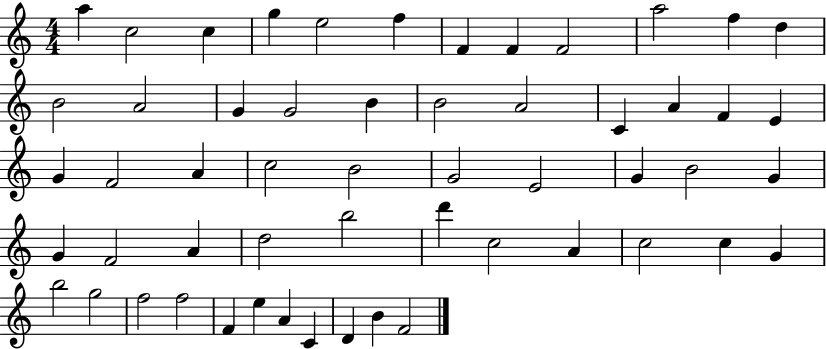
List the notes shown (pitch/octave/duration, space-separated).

A5/q C5/h C5/q G5/q E5/h F5/q F4/q F4/q F4/h A5/h F5/q D5/q B4/h A4/h G4/q G4/h B4/q B4/h A4/h C4/q A4/q F4/q E4/q G4/q F4/h A4/q C5/h B4/h G4/h E4/h G4/q B4/h G4/q G4/q F4/h A4/q D5/h B5/h D6/q C5/h A4/q C5/h C5/q G4/q B5/h G5/h F5/h F5/h F4/q E5/q A4/q C4/q D4/q B4/q F4/h